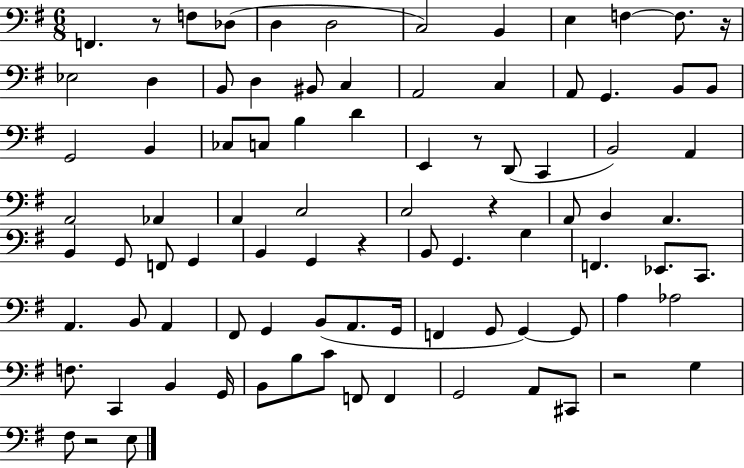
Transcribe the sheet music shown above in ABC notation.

X:1
T:
M:6/8
L:1/8
K:G clef=bass
=F,,3 z =F, (_D, | D,2 D,4 | C,4) B,,2 | E,2 =F,2- =F,3/2 z/2 |
_E,4 D,2 | B,, D,2 ^B,, C,2 | A,,4 C,2 | A,, G,,3 B,, B,, |
G,,4 B,,2 | _C, =C, B,2 D2 | E,,2 z (D,, C,,2 | B,,4) A,,2 |
A,,4 _A,,2 | A,,2 C,4 | C,4 z2 | A,, B,,2 A,,3 |
B,,2 G,, =F,, G,,2 | B,,2 G,,2 z2 | B,, G,,3 G,2 | =F,,3 _E,,3/2 C,,3/2 |
A,,3 B,, A,,2 | F,, G,,2 (B,, A,,3/2 G,,/2 | =F,,2 G,, G,,2-) G,, | A,2 _A,4 |
=F,3/2 C,,2 B,,2 G,,/2 | B,, B, C =F,, =F,,2 | G,,4 A,, ^C,, | z4 G,2 |
F, z4 E, |]